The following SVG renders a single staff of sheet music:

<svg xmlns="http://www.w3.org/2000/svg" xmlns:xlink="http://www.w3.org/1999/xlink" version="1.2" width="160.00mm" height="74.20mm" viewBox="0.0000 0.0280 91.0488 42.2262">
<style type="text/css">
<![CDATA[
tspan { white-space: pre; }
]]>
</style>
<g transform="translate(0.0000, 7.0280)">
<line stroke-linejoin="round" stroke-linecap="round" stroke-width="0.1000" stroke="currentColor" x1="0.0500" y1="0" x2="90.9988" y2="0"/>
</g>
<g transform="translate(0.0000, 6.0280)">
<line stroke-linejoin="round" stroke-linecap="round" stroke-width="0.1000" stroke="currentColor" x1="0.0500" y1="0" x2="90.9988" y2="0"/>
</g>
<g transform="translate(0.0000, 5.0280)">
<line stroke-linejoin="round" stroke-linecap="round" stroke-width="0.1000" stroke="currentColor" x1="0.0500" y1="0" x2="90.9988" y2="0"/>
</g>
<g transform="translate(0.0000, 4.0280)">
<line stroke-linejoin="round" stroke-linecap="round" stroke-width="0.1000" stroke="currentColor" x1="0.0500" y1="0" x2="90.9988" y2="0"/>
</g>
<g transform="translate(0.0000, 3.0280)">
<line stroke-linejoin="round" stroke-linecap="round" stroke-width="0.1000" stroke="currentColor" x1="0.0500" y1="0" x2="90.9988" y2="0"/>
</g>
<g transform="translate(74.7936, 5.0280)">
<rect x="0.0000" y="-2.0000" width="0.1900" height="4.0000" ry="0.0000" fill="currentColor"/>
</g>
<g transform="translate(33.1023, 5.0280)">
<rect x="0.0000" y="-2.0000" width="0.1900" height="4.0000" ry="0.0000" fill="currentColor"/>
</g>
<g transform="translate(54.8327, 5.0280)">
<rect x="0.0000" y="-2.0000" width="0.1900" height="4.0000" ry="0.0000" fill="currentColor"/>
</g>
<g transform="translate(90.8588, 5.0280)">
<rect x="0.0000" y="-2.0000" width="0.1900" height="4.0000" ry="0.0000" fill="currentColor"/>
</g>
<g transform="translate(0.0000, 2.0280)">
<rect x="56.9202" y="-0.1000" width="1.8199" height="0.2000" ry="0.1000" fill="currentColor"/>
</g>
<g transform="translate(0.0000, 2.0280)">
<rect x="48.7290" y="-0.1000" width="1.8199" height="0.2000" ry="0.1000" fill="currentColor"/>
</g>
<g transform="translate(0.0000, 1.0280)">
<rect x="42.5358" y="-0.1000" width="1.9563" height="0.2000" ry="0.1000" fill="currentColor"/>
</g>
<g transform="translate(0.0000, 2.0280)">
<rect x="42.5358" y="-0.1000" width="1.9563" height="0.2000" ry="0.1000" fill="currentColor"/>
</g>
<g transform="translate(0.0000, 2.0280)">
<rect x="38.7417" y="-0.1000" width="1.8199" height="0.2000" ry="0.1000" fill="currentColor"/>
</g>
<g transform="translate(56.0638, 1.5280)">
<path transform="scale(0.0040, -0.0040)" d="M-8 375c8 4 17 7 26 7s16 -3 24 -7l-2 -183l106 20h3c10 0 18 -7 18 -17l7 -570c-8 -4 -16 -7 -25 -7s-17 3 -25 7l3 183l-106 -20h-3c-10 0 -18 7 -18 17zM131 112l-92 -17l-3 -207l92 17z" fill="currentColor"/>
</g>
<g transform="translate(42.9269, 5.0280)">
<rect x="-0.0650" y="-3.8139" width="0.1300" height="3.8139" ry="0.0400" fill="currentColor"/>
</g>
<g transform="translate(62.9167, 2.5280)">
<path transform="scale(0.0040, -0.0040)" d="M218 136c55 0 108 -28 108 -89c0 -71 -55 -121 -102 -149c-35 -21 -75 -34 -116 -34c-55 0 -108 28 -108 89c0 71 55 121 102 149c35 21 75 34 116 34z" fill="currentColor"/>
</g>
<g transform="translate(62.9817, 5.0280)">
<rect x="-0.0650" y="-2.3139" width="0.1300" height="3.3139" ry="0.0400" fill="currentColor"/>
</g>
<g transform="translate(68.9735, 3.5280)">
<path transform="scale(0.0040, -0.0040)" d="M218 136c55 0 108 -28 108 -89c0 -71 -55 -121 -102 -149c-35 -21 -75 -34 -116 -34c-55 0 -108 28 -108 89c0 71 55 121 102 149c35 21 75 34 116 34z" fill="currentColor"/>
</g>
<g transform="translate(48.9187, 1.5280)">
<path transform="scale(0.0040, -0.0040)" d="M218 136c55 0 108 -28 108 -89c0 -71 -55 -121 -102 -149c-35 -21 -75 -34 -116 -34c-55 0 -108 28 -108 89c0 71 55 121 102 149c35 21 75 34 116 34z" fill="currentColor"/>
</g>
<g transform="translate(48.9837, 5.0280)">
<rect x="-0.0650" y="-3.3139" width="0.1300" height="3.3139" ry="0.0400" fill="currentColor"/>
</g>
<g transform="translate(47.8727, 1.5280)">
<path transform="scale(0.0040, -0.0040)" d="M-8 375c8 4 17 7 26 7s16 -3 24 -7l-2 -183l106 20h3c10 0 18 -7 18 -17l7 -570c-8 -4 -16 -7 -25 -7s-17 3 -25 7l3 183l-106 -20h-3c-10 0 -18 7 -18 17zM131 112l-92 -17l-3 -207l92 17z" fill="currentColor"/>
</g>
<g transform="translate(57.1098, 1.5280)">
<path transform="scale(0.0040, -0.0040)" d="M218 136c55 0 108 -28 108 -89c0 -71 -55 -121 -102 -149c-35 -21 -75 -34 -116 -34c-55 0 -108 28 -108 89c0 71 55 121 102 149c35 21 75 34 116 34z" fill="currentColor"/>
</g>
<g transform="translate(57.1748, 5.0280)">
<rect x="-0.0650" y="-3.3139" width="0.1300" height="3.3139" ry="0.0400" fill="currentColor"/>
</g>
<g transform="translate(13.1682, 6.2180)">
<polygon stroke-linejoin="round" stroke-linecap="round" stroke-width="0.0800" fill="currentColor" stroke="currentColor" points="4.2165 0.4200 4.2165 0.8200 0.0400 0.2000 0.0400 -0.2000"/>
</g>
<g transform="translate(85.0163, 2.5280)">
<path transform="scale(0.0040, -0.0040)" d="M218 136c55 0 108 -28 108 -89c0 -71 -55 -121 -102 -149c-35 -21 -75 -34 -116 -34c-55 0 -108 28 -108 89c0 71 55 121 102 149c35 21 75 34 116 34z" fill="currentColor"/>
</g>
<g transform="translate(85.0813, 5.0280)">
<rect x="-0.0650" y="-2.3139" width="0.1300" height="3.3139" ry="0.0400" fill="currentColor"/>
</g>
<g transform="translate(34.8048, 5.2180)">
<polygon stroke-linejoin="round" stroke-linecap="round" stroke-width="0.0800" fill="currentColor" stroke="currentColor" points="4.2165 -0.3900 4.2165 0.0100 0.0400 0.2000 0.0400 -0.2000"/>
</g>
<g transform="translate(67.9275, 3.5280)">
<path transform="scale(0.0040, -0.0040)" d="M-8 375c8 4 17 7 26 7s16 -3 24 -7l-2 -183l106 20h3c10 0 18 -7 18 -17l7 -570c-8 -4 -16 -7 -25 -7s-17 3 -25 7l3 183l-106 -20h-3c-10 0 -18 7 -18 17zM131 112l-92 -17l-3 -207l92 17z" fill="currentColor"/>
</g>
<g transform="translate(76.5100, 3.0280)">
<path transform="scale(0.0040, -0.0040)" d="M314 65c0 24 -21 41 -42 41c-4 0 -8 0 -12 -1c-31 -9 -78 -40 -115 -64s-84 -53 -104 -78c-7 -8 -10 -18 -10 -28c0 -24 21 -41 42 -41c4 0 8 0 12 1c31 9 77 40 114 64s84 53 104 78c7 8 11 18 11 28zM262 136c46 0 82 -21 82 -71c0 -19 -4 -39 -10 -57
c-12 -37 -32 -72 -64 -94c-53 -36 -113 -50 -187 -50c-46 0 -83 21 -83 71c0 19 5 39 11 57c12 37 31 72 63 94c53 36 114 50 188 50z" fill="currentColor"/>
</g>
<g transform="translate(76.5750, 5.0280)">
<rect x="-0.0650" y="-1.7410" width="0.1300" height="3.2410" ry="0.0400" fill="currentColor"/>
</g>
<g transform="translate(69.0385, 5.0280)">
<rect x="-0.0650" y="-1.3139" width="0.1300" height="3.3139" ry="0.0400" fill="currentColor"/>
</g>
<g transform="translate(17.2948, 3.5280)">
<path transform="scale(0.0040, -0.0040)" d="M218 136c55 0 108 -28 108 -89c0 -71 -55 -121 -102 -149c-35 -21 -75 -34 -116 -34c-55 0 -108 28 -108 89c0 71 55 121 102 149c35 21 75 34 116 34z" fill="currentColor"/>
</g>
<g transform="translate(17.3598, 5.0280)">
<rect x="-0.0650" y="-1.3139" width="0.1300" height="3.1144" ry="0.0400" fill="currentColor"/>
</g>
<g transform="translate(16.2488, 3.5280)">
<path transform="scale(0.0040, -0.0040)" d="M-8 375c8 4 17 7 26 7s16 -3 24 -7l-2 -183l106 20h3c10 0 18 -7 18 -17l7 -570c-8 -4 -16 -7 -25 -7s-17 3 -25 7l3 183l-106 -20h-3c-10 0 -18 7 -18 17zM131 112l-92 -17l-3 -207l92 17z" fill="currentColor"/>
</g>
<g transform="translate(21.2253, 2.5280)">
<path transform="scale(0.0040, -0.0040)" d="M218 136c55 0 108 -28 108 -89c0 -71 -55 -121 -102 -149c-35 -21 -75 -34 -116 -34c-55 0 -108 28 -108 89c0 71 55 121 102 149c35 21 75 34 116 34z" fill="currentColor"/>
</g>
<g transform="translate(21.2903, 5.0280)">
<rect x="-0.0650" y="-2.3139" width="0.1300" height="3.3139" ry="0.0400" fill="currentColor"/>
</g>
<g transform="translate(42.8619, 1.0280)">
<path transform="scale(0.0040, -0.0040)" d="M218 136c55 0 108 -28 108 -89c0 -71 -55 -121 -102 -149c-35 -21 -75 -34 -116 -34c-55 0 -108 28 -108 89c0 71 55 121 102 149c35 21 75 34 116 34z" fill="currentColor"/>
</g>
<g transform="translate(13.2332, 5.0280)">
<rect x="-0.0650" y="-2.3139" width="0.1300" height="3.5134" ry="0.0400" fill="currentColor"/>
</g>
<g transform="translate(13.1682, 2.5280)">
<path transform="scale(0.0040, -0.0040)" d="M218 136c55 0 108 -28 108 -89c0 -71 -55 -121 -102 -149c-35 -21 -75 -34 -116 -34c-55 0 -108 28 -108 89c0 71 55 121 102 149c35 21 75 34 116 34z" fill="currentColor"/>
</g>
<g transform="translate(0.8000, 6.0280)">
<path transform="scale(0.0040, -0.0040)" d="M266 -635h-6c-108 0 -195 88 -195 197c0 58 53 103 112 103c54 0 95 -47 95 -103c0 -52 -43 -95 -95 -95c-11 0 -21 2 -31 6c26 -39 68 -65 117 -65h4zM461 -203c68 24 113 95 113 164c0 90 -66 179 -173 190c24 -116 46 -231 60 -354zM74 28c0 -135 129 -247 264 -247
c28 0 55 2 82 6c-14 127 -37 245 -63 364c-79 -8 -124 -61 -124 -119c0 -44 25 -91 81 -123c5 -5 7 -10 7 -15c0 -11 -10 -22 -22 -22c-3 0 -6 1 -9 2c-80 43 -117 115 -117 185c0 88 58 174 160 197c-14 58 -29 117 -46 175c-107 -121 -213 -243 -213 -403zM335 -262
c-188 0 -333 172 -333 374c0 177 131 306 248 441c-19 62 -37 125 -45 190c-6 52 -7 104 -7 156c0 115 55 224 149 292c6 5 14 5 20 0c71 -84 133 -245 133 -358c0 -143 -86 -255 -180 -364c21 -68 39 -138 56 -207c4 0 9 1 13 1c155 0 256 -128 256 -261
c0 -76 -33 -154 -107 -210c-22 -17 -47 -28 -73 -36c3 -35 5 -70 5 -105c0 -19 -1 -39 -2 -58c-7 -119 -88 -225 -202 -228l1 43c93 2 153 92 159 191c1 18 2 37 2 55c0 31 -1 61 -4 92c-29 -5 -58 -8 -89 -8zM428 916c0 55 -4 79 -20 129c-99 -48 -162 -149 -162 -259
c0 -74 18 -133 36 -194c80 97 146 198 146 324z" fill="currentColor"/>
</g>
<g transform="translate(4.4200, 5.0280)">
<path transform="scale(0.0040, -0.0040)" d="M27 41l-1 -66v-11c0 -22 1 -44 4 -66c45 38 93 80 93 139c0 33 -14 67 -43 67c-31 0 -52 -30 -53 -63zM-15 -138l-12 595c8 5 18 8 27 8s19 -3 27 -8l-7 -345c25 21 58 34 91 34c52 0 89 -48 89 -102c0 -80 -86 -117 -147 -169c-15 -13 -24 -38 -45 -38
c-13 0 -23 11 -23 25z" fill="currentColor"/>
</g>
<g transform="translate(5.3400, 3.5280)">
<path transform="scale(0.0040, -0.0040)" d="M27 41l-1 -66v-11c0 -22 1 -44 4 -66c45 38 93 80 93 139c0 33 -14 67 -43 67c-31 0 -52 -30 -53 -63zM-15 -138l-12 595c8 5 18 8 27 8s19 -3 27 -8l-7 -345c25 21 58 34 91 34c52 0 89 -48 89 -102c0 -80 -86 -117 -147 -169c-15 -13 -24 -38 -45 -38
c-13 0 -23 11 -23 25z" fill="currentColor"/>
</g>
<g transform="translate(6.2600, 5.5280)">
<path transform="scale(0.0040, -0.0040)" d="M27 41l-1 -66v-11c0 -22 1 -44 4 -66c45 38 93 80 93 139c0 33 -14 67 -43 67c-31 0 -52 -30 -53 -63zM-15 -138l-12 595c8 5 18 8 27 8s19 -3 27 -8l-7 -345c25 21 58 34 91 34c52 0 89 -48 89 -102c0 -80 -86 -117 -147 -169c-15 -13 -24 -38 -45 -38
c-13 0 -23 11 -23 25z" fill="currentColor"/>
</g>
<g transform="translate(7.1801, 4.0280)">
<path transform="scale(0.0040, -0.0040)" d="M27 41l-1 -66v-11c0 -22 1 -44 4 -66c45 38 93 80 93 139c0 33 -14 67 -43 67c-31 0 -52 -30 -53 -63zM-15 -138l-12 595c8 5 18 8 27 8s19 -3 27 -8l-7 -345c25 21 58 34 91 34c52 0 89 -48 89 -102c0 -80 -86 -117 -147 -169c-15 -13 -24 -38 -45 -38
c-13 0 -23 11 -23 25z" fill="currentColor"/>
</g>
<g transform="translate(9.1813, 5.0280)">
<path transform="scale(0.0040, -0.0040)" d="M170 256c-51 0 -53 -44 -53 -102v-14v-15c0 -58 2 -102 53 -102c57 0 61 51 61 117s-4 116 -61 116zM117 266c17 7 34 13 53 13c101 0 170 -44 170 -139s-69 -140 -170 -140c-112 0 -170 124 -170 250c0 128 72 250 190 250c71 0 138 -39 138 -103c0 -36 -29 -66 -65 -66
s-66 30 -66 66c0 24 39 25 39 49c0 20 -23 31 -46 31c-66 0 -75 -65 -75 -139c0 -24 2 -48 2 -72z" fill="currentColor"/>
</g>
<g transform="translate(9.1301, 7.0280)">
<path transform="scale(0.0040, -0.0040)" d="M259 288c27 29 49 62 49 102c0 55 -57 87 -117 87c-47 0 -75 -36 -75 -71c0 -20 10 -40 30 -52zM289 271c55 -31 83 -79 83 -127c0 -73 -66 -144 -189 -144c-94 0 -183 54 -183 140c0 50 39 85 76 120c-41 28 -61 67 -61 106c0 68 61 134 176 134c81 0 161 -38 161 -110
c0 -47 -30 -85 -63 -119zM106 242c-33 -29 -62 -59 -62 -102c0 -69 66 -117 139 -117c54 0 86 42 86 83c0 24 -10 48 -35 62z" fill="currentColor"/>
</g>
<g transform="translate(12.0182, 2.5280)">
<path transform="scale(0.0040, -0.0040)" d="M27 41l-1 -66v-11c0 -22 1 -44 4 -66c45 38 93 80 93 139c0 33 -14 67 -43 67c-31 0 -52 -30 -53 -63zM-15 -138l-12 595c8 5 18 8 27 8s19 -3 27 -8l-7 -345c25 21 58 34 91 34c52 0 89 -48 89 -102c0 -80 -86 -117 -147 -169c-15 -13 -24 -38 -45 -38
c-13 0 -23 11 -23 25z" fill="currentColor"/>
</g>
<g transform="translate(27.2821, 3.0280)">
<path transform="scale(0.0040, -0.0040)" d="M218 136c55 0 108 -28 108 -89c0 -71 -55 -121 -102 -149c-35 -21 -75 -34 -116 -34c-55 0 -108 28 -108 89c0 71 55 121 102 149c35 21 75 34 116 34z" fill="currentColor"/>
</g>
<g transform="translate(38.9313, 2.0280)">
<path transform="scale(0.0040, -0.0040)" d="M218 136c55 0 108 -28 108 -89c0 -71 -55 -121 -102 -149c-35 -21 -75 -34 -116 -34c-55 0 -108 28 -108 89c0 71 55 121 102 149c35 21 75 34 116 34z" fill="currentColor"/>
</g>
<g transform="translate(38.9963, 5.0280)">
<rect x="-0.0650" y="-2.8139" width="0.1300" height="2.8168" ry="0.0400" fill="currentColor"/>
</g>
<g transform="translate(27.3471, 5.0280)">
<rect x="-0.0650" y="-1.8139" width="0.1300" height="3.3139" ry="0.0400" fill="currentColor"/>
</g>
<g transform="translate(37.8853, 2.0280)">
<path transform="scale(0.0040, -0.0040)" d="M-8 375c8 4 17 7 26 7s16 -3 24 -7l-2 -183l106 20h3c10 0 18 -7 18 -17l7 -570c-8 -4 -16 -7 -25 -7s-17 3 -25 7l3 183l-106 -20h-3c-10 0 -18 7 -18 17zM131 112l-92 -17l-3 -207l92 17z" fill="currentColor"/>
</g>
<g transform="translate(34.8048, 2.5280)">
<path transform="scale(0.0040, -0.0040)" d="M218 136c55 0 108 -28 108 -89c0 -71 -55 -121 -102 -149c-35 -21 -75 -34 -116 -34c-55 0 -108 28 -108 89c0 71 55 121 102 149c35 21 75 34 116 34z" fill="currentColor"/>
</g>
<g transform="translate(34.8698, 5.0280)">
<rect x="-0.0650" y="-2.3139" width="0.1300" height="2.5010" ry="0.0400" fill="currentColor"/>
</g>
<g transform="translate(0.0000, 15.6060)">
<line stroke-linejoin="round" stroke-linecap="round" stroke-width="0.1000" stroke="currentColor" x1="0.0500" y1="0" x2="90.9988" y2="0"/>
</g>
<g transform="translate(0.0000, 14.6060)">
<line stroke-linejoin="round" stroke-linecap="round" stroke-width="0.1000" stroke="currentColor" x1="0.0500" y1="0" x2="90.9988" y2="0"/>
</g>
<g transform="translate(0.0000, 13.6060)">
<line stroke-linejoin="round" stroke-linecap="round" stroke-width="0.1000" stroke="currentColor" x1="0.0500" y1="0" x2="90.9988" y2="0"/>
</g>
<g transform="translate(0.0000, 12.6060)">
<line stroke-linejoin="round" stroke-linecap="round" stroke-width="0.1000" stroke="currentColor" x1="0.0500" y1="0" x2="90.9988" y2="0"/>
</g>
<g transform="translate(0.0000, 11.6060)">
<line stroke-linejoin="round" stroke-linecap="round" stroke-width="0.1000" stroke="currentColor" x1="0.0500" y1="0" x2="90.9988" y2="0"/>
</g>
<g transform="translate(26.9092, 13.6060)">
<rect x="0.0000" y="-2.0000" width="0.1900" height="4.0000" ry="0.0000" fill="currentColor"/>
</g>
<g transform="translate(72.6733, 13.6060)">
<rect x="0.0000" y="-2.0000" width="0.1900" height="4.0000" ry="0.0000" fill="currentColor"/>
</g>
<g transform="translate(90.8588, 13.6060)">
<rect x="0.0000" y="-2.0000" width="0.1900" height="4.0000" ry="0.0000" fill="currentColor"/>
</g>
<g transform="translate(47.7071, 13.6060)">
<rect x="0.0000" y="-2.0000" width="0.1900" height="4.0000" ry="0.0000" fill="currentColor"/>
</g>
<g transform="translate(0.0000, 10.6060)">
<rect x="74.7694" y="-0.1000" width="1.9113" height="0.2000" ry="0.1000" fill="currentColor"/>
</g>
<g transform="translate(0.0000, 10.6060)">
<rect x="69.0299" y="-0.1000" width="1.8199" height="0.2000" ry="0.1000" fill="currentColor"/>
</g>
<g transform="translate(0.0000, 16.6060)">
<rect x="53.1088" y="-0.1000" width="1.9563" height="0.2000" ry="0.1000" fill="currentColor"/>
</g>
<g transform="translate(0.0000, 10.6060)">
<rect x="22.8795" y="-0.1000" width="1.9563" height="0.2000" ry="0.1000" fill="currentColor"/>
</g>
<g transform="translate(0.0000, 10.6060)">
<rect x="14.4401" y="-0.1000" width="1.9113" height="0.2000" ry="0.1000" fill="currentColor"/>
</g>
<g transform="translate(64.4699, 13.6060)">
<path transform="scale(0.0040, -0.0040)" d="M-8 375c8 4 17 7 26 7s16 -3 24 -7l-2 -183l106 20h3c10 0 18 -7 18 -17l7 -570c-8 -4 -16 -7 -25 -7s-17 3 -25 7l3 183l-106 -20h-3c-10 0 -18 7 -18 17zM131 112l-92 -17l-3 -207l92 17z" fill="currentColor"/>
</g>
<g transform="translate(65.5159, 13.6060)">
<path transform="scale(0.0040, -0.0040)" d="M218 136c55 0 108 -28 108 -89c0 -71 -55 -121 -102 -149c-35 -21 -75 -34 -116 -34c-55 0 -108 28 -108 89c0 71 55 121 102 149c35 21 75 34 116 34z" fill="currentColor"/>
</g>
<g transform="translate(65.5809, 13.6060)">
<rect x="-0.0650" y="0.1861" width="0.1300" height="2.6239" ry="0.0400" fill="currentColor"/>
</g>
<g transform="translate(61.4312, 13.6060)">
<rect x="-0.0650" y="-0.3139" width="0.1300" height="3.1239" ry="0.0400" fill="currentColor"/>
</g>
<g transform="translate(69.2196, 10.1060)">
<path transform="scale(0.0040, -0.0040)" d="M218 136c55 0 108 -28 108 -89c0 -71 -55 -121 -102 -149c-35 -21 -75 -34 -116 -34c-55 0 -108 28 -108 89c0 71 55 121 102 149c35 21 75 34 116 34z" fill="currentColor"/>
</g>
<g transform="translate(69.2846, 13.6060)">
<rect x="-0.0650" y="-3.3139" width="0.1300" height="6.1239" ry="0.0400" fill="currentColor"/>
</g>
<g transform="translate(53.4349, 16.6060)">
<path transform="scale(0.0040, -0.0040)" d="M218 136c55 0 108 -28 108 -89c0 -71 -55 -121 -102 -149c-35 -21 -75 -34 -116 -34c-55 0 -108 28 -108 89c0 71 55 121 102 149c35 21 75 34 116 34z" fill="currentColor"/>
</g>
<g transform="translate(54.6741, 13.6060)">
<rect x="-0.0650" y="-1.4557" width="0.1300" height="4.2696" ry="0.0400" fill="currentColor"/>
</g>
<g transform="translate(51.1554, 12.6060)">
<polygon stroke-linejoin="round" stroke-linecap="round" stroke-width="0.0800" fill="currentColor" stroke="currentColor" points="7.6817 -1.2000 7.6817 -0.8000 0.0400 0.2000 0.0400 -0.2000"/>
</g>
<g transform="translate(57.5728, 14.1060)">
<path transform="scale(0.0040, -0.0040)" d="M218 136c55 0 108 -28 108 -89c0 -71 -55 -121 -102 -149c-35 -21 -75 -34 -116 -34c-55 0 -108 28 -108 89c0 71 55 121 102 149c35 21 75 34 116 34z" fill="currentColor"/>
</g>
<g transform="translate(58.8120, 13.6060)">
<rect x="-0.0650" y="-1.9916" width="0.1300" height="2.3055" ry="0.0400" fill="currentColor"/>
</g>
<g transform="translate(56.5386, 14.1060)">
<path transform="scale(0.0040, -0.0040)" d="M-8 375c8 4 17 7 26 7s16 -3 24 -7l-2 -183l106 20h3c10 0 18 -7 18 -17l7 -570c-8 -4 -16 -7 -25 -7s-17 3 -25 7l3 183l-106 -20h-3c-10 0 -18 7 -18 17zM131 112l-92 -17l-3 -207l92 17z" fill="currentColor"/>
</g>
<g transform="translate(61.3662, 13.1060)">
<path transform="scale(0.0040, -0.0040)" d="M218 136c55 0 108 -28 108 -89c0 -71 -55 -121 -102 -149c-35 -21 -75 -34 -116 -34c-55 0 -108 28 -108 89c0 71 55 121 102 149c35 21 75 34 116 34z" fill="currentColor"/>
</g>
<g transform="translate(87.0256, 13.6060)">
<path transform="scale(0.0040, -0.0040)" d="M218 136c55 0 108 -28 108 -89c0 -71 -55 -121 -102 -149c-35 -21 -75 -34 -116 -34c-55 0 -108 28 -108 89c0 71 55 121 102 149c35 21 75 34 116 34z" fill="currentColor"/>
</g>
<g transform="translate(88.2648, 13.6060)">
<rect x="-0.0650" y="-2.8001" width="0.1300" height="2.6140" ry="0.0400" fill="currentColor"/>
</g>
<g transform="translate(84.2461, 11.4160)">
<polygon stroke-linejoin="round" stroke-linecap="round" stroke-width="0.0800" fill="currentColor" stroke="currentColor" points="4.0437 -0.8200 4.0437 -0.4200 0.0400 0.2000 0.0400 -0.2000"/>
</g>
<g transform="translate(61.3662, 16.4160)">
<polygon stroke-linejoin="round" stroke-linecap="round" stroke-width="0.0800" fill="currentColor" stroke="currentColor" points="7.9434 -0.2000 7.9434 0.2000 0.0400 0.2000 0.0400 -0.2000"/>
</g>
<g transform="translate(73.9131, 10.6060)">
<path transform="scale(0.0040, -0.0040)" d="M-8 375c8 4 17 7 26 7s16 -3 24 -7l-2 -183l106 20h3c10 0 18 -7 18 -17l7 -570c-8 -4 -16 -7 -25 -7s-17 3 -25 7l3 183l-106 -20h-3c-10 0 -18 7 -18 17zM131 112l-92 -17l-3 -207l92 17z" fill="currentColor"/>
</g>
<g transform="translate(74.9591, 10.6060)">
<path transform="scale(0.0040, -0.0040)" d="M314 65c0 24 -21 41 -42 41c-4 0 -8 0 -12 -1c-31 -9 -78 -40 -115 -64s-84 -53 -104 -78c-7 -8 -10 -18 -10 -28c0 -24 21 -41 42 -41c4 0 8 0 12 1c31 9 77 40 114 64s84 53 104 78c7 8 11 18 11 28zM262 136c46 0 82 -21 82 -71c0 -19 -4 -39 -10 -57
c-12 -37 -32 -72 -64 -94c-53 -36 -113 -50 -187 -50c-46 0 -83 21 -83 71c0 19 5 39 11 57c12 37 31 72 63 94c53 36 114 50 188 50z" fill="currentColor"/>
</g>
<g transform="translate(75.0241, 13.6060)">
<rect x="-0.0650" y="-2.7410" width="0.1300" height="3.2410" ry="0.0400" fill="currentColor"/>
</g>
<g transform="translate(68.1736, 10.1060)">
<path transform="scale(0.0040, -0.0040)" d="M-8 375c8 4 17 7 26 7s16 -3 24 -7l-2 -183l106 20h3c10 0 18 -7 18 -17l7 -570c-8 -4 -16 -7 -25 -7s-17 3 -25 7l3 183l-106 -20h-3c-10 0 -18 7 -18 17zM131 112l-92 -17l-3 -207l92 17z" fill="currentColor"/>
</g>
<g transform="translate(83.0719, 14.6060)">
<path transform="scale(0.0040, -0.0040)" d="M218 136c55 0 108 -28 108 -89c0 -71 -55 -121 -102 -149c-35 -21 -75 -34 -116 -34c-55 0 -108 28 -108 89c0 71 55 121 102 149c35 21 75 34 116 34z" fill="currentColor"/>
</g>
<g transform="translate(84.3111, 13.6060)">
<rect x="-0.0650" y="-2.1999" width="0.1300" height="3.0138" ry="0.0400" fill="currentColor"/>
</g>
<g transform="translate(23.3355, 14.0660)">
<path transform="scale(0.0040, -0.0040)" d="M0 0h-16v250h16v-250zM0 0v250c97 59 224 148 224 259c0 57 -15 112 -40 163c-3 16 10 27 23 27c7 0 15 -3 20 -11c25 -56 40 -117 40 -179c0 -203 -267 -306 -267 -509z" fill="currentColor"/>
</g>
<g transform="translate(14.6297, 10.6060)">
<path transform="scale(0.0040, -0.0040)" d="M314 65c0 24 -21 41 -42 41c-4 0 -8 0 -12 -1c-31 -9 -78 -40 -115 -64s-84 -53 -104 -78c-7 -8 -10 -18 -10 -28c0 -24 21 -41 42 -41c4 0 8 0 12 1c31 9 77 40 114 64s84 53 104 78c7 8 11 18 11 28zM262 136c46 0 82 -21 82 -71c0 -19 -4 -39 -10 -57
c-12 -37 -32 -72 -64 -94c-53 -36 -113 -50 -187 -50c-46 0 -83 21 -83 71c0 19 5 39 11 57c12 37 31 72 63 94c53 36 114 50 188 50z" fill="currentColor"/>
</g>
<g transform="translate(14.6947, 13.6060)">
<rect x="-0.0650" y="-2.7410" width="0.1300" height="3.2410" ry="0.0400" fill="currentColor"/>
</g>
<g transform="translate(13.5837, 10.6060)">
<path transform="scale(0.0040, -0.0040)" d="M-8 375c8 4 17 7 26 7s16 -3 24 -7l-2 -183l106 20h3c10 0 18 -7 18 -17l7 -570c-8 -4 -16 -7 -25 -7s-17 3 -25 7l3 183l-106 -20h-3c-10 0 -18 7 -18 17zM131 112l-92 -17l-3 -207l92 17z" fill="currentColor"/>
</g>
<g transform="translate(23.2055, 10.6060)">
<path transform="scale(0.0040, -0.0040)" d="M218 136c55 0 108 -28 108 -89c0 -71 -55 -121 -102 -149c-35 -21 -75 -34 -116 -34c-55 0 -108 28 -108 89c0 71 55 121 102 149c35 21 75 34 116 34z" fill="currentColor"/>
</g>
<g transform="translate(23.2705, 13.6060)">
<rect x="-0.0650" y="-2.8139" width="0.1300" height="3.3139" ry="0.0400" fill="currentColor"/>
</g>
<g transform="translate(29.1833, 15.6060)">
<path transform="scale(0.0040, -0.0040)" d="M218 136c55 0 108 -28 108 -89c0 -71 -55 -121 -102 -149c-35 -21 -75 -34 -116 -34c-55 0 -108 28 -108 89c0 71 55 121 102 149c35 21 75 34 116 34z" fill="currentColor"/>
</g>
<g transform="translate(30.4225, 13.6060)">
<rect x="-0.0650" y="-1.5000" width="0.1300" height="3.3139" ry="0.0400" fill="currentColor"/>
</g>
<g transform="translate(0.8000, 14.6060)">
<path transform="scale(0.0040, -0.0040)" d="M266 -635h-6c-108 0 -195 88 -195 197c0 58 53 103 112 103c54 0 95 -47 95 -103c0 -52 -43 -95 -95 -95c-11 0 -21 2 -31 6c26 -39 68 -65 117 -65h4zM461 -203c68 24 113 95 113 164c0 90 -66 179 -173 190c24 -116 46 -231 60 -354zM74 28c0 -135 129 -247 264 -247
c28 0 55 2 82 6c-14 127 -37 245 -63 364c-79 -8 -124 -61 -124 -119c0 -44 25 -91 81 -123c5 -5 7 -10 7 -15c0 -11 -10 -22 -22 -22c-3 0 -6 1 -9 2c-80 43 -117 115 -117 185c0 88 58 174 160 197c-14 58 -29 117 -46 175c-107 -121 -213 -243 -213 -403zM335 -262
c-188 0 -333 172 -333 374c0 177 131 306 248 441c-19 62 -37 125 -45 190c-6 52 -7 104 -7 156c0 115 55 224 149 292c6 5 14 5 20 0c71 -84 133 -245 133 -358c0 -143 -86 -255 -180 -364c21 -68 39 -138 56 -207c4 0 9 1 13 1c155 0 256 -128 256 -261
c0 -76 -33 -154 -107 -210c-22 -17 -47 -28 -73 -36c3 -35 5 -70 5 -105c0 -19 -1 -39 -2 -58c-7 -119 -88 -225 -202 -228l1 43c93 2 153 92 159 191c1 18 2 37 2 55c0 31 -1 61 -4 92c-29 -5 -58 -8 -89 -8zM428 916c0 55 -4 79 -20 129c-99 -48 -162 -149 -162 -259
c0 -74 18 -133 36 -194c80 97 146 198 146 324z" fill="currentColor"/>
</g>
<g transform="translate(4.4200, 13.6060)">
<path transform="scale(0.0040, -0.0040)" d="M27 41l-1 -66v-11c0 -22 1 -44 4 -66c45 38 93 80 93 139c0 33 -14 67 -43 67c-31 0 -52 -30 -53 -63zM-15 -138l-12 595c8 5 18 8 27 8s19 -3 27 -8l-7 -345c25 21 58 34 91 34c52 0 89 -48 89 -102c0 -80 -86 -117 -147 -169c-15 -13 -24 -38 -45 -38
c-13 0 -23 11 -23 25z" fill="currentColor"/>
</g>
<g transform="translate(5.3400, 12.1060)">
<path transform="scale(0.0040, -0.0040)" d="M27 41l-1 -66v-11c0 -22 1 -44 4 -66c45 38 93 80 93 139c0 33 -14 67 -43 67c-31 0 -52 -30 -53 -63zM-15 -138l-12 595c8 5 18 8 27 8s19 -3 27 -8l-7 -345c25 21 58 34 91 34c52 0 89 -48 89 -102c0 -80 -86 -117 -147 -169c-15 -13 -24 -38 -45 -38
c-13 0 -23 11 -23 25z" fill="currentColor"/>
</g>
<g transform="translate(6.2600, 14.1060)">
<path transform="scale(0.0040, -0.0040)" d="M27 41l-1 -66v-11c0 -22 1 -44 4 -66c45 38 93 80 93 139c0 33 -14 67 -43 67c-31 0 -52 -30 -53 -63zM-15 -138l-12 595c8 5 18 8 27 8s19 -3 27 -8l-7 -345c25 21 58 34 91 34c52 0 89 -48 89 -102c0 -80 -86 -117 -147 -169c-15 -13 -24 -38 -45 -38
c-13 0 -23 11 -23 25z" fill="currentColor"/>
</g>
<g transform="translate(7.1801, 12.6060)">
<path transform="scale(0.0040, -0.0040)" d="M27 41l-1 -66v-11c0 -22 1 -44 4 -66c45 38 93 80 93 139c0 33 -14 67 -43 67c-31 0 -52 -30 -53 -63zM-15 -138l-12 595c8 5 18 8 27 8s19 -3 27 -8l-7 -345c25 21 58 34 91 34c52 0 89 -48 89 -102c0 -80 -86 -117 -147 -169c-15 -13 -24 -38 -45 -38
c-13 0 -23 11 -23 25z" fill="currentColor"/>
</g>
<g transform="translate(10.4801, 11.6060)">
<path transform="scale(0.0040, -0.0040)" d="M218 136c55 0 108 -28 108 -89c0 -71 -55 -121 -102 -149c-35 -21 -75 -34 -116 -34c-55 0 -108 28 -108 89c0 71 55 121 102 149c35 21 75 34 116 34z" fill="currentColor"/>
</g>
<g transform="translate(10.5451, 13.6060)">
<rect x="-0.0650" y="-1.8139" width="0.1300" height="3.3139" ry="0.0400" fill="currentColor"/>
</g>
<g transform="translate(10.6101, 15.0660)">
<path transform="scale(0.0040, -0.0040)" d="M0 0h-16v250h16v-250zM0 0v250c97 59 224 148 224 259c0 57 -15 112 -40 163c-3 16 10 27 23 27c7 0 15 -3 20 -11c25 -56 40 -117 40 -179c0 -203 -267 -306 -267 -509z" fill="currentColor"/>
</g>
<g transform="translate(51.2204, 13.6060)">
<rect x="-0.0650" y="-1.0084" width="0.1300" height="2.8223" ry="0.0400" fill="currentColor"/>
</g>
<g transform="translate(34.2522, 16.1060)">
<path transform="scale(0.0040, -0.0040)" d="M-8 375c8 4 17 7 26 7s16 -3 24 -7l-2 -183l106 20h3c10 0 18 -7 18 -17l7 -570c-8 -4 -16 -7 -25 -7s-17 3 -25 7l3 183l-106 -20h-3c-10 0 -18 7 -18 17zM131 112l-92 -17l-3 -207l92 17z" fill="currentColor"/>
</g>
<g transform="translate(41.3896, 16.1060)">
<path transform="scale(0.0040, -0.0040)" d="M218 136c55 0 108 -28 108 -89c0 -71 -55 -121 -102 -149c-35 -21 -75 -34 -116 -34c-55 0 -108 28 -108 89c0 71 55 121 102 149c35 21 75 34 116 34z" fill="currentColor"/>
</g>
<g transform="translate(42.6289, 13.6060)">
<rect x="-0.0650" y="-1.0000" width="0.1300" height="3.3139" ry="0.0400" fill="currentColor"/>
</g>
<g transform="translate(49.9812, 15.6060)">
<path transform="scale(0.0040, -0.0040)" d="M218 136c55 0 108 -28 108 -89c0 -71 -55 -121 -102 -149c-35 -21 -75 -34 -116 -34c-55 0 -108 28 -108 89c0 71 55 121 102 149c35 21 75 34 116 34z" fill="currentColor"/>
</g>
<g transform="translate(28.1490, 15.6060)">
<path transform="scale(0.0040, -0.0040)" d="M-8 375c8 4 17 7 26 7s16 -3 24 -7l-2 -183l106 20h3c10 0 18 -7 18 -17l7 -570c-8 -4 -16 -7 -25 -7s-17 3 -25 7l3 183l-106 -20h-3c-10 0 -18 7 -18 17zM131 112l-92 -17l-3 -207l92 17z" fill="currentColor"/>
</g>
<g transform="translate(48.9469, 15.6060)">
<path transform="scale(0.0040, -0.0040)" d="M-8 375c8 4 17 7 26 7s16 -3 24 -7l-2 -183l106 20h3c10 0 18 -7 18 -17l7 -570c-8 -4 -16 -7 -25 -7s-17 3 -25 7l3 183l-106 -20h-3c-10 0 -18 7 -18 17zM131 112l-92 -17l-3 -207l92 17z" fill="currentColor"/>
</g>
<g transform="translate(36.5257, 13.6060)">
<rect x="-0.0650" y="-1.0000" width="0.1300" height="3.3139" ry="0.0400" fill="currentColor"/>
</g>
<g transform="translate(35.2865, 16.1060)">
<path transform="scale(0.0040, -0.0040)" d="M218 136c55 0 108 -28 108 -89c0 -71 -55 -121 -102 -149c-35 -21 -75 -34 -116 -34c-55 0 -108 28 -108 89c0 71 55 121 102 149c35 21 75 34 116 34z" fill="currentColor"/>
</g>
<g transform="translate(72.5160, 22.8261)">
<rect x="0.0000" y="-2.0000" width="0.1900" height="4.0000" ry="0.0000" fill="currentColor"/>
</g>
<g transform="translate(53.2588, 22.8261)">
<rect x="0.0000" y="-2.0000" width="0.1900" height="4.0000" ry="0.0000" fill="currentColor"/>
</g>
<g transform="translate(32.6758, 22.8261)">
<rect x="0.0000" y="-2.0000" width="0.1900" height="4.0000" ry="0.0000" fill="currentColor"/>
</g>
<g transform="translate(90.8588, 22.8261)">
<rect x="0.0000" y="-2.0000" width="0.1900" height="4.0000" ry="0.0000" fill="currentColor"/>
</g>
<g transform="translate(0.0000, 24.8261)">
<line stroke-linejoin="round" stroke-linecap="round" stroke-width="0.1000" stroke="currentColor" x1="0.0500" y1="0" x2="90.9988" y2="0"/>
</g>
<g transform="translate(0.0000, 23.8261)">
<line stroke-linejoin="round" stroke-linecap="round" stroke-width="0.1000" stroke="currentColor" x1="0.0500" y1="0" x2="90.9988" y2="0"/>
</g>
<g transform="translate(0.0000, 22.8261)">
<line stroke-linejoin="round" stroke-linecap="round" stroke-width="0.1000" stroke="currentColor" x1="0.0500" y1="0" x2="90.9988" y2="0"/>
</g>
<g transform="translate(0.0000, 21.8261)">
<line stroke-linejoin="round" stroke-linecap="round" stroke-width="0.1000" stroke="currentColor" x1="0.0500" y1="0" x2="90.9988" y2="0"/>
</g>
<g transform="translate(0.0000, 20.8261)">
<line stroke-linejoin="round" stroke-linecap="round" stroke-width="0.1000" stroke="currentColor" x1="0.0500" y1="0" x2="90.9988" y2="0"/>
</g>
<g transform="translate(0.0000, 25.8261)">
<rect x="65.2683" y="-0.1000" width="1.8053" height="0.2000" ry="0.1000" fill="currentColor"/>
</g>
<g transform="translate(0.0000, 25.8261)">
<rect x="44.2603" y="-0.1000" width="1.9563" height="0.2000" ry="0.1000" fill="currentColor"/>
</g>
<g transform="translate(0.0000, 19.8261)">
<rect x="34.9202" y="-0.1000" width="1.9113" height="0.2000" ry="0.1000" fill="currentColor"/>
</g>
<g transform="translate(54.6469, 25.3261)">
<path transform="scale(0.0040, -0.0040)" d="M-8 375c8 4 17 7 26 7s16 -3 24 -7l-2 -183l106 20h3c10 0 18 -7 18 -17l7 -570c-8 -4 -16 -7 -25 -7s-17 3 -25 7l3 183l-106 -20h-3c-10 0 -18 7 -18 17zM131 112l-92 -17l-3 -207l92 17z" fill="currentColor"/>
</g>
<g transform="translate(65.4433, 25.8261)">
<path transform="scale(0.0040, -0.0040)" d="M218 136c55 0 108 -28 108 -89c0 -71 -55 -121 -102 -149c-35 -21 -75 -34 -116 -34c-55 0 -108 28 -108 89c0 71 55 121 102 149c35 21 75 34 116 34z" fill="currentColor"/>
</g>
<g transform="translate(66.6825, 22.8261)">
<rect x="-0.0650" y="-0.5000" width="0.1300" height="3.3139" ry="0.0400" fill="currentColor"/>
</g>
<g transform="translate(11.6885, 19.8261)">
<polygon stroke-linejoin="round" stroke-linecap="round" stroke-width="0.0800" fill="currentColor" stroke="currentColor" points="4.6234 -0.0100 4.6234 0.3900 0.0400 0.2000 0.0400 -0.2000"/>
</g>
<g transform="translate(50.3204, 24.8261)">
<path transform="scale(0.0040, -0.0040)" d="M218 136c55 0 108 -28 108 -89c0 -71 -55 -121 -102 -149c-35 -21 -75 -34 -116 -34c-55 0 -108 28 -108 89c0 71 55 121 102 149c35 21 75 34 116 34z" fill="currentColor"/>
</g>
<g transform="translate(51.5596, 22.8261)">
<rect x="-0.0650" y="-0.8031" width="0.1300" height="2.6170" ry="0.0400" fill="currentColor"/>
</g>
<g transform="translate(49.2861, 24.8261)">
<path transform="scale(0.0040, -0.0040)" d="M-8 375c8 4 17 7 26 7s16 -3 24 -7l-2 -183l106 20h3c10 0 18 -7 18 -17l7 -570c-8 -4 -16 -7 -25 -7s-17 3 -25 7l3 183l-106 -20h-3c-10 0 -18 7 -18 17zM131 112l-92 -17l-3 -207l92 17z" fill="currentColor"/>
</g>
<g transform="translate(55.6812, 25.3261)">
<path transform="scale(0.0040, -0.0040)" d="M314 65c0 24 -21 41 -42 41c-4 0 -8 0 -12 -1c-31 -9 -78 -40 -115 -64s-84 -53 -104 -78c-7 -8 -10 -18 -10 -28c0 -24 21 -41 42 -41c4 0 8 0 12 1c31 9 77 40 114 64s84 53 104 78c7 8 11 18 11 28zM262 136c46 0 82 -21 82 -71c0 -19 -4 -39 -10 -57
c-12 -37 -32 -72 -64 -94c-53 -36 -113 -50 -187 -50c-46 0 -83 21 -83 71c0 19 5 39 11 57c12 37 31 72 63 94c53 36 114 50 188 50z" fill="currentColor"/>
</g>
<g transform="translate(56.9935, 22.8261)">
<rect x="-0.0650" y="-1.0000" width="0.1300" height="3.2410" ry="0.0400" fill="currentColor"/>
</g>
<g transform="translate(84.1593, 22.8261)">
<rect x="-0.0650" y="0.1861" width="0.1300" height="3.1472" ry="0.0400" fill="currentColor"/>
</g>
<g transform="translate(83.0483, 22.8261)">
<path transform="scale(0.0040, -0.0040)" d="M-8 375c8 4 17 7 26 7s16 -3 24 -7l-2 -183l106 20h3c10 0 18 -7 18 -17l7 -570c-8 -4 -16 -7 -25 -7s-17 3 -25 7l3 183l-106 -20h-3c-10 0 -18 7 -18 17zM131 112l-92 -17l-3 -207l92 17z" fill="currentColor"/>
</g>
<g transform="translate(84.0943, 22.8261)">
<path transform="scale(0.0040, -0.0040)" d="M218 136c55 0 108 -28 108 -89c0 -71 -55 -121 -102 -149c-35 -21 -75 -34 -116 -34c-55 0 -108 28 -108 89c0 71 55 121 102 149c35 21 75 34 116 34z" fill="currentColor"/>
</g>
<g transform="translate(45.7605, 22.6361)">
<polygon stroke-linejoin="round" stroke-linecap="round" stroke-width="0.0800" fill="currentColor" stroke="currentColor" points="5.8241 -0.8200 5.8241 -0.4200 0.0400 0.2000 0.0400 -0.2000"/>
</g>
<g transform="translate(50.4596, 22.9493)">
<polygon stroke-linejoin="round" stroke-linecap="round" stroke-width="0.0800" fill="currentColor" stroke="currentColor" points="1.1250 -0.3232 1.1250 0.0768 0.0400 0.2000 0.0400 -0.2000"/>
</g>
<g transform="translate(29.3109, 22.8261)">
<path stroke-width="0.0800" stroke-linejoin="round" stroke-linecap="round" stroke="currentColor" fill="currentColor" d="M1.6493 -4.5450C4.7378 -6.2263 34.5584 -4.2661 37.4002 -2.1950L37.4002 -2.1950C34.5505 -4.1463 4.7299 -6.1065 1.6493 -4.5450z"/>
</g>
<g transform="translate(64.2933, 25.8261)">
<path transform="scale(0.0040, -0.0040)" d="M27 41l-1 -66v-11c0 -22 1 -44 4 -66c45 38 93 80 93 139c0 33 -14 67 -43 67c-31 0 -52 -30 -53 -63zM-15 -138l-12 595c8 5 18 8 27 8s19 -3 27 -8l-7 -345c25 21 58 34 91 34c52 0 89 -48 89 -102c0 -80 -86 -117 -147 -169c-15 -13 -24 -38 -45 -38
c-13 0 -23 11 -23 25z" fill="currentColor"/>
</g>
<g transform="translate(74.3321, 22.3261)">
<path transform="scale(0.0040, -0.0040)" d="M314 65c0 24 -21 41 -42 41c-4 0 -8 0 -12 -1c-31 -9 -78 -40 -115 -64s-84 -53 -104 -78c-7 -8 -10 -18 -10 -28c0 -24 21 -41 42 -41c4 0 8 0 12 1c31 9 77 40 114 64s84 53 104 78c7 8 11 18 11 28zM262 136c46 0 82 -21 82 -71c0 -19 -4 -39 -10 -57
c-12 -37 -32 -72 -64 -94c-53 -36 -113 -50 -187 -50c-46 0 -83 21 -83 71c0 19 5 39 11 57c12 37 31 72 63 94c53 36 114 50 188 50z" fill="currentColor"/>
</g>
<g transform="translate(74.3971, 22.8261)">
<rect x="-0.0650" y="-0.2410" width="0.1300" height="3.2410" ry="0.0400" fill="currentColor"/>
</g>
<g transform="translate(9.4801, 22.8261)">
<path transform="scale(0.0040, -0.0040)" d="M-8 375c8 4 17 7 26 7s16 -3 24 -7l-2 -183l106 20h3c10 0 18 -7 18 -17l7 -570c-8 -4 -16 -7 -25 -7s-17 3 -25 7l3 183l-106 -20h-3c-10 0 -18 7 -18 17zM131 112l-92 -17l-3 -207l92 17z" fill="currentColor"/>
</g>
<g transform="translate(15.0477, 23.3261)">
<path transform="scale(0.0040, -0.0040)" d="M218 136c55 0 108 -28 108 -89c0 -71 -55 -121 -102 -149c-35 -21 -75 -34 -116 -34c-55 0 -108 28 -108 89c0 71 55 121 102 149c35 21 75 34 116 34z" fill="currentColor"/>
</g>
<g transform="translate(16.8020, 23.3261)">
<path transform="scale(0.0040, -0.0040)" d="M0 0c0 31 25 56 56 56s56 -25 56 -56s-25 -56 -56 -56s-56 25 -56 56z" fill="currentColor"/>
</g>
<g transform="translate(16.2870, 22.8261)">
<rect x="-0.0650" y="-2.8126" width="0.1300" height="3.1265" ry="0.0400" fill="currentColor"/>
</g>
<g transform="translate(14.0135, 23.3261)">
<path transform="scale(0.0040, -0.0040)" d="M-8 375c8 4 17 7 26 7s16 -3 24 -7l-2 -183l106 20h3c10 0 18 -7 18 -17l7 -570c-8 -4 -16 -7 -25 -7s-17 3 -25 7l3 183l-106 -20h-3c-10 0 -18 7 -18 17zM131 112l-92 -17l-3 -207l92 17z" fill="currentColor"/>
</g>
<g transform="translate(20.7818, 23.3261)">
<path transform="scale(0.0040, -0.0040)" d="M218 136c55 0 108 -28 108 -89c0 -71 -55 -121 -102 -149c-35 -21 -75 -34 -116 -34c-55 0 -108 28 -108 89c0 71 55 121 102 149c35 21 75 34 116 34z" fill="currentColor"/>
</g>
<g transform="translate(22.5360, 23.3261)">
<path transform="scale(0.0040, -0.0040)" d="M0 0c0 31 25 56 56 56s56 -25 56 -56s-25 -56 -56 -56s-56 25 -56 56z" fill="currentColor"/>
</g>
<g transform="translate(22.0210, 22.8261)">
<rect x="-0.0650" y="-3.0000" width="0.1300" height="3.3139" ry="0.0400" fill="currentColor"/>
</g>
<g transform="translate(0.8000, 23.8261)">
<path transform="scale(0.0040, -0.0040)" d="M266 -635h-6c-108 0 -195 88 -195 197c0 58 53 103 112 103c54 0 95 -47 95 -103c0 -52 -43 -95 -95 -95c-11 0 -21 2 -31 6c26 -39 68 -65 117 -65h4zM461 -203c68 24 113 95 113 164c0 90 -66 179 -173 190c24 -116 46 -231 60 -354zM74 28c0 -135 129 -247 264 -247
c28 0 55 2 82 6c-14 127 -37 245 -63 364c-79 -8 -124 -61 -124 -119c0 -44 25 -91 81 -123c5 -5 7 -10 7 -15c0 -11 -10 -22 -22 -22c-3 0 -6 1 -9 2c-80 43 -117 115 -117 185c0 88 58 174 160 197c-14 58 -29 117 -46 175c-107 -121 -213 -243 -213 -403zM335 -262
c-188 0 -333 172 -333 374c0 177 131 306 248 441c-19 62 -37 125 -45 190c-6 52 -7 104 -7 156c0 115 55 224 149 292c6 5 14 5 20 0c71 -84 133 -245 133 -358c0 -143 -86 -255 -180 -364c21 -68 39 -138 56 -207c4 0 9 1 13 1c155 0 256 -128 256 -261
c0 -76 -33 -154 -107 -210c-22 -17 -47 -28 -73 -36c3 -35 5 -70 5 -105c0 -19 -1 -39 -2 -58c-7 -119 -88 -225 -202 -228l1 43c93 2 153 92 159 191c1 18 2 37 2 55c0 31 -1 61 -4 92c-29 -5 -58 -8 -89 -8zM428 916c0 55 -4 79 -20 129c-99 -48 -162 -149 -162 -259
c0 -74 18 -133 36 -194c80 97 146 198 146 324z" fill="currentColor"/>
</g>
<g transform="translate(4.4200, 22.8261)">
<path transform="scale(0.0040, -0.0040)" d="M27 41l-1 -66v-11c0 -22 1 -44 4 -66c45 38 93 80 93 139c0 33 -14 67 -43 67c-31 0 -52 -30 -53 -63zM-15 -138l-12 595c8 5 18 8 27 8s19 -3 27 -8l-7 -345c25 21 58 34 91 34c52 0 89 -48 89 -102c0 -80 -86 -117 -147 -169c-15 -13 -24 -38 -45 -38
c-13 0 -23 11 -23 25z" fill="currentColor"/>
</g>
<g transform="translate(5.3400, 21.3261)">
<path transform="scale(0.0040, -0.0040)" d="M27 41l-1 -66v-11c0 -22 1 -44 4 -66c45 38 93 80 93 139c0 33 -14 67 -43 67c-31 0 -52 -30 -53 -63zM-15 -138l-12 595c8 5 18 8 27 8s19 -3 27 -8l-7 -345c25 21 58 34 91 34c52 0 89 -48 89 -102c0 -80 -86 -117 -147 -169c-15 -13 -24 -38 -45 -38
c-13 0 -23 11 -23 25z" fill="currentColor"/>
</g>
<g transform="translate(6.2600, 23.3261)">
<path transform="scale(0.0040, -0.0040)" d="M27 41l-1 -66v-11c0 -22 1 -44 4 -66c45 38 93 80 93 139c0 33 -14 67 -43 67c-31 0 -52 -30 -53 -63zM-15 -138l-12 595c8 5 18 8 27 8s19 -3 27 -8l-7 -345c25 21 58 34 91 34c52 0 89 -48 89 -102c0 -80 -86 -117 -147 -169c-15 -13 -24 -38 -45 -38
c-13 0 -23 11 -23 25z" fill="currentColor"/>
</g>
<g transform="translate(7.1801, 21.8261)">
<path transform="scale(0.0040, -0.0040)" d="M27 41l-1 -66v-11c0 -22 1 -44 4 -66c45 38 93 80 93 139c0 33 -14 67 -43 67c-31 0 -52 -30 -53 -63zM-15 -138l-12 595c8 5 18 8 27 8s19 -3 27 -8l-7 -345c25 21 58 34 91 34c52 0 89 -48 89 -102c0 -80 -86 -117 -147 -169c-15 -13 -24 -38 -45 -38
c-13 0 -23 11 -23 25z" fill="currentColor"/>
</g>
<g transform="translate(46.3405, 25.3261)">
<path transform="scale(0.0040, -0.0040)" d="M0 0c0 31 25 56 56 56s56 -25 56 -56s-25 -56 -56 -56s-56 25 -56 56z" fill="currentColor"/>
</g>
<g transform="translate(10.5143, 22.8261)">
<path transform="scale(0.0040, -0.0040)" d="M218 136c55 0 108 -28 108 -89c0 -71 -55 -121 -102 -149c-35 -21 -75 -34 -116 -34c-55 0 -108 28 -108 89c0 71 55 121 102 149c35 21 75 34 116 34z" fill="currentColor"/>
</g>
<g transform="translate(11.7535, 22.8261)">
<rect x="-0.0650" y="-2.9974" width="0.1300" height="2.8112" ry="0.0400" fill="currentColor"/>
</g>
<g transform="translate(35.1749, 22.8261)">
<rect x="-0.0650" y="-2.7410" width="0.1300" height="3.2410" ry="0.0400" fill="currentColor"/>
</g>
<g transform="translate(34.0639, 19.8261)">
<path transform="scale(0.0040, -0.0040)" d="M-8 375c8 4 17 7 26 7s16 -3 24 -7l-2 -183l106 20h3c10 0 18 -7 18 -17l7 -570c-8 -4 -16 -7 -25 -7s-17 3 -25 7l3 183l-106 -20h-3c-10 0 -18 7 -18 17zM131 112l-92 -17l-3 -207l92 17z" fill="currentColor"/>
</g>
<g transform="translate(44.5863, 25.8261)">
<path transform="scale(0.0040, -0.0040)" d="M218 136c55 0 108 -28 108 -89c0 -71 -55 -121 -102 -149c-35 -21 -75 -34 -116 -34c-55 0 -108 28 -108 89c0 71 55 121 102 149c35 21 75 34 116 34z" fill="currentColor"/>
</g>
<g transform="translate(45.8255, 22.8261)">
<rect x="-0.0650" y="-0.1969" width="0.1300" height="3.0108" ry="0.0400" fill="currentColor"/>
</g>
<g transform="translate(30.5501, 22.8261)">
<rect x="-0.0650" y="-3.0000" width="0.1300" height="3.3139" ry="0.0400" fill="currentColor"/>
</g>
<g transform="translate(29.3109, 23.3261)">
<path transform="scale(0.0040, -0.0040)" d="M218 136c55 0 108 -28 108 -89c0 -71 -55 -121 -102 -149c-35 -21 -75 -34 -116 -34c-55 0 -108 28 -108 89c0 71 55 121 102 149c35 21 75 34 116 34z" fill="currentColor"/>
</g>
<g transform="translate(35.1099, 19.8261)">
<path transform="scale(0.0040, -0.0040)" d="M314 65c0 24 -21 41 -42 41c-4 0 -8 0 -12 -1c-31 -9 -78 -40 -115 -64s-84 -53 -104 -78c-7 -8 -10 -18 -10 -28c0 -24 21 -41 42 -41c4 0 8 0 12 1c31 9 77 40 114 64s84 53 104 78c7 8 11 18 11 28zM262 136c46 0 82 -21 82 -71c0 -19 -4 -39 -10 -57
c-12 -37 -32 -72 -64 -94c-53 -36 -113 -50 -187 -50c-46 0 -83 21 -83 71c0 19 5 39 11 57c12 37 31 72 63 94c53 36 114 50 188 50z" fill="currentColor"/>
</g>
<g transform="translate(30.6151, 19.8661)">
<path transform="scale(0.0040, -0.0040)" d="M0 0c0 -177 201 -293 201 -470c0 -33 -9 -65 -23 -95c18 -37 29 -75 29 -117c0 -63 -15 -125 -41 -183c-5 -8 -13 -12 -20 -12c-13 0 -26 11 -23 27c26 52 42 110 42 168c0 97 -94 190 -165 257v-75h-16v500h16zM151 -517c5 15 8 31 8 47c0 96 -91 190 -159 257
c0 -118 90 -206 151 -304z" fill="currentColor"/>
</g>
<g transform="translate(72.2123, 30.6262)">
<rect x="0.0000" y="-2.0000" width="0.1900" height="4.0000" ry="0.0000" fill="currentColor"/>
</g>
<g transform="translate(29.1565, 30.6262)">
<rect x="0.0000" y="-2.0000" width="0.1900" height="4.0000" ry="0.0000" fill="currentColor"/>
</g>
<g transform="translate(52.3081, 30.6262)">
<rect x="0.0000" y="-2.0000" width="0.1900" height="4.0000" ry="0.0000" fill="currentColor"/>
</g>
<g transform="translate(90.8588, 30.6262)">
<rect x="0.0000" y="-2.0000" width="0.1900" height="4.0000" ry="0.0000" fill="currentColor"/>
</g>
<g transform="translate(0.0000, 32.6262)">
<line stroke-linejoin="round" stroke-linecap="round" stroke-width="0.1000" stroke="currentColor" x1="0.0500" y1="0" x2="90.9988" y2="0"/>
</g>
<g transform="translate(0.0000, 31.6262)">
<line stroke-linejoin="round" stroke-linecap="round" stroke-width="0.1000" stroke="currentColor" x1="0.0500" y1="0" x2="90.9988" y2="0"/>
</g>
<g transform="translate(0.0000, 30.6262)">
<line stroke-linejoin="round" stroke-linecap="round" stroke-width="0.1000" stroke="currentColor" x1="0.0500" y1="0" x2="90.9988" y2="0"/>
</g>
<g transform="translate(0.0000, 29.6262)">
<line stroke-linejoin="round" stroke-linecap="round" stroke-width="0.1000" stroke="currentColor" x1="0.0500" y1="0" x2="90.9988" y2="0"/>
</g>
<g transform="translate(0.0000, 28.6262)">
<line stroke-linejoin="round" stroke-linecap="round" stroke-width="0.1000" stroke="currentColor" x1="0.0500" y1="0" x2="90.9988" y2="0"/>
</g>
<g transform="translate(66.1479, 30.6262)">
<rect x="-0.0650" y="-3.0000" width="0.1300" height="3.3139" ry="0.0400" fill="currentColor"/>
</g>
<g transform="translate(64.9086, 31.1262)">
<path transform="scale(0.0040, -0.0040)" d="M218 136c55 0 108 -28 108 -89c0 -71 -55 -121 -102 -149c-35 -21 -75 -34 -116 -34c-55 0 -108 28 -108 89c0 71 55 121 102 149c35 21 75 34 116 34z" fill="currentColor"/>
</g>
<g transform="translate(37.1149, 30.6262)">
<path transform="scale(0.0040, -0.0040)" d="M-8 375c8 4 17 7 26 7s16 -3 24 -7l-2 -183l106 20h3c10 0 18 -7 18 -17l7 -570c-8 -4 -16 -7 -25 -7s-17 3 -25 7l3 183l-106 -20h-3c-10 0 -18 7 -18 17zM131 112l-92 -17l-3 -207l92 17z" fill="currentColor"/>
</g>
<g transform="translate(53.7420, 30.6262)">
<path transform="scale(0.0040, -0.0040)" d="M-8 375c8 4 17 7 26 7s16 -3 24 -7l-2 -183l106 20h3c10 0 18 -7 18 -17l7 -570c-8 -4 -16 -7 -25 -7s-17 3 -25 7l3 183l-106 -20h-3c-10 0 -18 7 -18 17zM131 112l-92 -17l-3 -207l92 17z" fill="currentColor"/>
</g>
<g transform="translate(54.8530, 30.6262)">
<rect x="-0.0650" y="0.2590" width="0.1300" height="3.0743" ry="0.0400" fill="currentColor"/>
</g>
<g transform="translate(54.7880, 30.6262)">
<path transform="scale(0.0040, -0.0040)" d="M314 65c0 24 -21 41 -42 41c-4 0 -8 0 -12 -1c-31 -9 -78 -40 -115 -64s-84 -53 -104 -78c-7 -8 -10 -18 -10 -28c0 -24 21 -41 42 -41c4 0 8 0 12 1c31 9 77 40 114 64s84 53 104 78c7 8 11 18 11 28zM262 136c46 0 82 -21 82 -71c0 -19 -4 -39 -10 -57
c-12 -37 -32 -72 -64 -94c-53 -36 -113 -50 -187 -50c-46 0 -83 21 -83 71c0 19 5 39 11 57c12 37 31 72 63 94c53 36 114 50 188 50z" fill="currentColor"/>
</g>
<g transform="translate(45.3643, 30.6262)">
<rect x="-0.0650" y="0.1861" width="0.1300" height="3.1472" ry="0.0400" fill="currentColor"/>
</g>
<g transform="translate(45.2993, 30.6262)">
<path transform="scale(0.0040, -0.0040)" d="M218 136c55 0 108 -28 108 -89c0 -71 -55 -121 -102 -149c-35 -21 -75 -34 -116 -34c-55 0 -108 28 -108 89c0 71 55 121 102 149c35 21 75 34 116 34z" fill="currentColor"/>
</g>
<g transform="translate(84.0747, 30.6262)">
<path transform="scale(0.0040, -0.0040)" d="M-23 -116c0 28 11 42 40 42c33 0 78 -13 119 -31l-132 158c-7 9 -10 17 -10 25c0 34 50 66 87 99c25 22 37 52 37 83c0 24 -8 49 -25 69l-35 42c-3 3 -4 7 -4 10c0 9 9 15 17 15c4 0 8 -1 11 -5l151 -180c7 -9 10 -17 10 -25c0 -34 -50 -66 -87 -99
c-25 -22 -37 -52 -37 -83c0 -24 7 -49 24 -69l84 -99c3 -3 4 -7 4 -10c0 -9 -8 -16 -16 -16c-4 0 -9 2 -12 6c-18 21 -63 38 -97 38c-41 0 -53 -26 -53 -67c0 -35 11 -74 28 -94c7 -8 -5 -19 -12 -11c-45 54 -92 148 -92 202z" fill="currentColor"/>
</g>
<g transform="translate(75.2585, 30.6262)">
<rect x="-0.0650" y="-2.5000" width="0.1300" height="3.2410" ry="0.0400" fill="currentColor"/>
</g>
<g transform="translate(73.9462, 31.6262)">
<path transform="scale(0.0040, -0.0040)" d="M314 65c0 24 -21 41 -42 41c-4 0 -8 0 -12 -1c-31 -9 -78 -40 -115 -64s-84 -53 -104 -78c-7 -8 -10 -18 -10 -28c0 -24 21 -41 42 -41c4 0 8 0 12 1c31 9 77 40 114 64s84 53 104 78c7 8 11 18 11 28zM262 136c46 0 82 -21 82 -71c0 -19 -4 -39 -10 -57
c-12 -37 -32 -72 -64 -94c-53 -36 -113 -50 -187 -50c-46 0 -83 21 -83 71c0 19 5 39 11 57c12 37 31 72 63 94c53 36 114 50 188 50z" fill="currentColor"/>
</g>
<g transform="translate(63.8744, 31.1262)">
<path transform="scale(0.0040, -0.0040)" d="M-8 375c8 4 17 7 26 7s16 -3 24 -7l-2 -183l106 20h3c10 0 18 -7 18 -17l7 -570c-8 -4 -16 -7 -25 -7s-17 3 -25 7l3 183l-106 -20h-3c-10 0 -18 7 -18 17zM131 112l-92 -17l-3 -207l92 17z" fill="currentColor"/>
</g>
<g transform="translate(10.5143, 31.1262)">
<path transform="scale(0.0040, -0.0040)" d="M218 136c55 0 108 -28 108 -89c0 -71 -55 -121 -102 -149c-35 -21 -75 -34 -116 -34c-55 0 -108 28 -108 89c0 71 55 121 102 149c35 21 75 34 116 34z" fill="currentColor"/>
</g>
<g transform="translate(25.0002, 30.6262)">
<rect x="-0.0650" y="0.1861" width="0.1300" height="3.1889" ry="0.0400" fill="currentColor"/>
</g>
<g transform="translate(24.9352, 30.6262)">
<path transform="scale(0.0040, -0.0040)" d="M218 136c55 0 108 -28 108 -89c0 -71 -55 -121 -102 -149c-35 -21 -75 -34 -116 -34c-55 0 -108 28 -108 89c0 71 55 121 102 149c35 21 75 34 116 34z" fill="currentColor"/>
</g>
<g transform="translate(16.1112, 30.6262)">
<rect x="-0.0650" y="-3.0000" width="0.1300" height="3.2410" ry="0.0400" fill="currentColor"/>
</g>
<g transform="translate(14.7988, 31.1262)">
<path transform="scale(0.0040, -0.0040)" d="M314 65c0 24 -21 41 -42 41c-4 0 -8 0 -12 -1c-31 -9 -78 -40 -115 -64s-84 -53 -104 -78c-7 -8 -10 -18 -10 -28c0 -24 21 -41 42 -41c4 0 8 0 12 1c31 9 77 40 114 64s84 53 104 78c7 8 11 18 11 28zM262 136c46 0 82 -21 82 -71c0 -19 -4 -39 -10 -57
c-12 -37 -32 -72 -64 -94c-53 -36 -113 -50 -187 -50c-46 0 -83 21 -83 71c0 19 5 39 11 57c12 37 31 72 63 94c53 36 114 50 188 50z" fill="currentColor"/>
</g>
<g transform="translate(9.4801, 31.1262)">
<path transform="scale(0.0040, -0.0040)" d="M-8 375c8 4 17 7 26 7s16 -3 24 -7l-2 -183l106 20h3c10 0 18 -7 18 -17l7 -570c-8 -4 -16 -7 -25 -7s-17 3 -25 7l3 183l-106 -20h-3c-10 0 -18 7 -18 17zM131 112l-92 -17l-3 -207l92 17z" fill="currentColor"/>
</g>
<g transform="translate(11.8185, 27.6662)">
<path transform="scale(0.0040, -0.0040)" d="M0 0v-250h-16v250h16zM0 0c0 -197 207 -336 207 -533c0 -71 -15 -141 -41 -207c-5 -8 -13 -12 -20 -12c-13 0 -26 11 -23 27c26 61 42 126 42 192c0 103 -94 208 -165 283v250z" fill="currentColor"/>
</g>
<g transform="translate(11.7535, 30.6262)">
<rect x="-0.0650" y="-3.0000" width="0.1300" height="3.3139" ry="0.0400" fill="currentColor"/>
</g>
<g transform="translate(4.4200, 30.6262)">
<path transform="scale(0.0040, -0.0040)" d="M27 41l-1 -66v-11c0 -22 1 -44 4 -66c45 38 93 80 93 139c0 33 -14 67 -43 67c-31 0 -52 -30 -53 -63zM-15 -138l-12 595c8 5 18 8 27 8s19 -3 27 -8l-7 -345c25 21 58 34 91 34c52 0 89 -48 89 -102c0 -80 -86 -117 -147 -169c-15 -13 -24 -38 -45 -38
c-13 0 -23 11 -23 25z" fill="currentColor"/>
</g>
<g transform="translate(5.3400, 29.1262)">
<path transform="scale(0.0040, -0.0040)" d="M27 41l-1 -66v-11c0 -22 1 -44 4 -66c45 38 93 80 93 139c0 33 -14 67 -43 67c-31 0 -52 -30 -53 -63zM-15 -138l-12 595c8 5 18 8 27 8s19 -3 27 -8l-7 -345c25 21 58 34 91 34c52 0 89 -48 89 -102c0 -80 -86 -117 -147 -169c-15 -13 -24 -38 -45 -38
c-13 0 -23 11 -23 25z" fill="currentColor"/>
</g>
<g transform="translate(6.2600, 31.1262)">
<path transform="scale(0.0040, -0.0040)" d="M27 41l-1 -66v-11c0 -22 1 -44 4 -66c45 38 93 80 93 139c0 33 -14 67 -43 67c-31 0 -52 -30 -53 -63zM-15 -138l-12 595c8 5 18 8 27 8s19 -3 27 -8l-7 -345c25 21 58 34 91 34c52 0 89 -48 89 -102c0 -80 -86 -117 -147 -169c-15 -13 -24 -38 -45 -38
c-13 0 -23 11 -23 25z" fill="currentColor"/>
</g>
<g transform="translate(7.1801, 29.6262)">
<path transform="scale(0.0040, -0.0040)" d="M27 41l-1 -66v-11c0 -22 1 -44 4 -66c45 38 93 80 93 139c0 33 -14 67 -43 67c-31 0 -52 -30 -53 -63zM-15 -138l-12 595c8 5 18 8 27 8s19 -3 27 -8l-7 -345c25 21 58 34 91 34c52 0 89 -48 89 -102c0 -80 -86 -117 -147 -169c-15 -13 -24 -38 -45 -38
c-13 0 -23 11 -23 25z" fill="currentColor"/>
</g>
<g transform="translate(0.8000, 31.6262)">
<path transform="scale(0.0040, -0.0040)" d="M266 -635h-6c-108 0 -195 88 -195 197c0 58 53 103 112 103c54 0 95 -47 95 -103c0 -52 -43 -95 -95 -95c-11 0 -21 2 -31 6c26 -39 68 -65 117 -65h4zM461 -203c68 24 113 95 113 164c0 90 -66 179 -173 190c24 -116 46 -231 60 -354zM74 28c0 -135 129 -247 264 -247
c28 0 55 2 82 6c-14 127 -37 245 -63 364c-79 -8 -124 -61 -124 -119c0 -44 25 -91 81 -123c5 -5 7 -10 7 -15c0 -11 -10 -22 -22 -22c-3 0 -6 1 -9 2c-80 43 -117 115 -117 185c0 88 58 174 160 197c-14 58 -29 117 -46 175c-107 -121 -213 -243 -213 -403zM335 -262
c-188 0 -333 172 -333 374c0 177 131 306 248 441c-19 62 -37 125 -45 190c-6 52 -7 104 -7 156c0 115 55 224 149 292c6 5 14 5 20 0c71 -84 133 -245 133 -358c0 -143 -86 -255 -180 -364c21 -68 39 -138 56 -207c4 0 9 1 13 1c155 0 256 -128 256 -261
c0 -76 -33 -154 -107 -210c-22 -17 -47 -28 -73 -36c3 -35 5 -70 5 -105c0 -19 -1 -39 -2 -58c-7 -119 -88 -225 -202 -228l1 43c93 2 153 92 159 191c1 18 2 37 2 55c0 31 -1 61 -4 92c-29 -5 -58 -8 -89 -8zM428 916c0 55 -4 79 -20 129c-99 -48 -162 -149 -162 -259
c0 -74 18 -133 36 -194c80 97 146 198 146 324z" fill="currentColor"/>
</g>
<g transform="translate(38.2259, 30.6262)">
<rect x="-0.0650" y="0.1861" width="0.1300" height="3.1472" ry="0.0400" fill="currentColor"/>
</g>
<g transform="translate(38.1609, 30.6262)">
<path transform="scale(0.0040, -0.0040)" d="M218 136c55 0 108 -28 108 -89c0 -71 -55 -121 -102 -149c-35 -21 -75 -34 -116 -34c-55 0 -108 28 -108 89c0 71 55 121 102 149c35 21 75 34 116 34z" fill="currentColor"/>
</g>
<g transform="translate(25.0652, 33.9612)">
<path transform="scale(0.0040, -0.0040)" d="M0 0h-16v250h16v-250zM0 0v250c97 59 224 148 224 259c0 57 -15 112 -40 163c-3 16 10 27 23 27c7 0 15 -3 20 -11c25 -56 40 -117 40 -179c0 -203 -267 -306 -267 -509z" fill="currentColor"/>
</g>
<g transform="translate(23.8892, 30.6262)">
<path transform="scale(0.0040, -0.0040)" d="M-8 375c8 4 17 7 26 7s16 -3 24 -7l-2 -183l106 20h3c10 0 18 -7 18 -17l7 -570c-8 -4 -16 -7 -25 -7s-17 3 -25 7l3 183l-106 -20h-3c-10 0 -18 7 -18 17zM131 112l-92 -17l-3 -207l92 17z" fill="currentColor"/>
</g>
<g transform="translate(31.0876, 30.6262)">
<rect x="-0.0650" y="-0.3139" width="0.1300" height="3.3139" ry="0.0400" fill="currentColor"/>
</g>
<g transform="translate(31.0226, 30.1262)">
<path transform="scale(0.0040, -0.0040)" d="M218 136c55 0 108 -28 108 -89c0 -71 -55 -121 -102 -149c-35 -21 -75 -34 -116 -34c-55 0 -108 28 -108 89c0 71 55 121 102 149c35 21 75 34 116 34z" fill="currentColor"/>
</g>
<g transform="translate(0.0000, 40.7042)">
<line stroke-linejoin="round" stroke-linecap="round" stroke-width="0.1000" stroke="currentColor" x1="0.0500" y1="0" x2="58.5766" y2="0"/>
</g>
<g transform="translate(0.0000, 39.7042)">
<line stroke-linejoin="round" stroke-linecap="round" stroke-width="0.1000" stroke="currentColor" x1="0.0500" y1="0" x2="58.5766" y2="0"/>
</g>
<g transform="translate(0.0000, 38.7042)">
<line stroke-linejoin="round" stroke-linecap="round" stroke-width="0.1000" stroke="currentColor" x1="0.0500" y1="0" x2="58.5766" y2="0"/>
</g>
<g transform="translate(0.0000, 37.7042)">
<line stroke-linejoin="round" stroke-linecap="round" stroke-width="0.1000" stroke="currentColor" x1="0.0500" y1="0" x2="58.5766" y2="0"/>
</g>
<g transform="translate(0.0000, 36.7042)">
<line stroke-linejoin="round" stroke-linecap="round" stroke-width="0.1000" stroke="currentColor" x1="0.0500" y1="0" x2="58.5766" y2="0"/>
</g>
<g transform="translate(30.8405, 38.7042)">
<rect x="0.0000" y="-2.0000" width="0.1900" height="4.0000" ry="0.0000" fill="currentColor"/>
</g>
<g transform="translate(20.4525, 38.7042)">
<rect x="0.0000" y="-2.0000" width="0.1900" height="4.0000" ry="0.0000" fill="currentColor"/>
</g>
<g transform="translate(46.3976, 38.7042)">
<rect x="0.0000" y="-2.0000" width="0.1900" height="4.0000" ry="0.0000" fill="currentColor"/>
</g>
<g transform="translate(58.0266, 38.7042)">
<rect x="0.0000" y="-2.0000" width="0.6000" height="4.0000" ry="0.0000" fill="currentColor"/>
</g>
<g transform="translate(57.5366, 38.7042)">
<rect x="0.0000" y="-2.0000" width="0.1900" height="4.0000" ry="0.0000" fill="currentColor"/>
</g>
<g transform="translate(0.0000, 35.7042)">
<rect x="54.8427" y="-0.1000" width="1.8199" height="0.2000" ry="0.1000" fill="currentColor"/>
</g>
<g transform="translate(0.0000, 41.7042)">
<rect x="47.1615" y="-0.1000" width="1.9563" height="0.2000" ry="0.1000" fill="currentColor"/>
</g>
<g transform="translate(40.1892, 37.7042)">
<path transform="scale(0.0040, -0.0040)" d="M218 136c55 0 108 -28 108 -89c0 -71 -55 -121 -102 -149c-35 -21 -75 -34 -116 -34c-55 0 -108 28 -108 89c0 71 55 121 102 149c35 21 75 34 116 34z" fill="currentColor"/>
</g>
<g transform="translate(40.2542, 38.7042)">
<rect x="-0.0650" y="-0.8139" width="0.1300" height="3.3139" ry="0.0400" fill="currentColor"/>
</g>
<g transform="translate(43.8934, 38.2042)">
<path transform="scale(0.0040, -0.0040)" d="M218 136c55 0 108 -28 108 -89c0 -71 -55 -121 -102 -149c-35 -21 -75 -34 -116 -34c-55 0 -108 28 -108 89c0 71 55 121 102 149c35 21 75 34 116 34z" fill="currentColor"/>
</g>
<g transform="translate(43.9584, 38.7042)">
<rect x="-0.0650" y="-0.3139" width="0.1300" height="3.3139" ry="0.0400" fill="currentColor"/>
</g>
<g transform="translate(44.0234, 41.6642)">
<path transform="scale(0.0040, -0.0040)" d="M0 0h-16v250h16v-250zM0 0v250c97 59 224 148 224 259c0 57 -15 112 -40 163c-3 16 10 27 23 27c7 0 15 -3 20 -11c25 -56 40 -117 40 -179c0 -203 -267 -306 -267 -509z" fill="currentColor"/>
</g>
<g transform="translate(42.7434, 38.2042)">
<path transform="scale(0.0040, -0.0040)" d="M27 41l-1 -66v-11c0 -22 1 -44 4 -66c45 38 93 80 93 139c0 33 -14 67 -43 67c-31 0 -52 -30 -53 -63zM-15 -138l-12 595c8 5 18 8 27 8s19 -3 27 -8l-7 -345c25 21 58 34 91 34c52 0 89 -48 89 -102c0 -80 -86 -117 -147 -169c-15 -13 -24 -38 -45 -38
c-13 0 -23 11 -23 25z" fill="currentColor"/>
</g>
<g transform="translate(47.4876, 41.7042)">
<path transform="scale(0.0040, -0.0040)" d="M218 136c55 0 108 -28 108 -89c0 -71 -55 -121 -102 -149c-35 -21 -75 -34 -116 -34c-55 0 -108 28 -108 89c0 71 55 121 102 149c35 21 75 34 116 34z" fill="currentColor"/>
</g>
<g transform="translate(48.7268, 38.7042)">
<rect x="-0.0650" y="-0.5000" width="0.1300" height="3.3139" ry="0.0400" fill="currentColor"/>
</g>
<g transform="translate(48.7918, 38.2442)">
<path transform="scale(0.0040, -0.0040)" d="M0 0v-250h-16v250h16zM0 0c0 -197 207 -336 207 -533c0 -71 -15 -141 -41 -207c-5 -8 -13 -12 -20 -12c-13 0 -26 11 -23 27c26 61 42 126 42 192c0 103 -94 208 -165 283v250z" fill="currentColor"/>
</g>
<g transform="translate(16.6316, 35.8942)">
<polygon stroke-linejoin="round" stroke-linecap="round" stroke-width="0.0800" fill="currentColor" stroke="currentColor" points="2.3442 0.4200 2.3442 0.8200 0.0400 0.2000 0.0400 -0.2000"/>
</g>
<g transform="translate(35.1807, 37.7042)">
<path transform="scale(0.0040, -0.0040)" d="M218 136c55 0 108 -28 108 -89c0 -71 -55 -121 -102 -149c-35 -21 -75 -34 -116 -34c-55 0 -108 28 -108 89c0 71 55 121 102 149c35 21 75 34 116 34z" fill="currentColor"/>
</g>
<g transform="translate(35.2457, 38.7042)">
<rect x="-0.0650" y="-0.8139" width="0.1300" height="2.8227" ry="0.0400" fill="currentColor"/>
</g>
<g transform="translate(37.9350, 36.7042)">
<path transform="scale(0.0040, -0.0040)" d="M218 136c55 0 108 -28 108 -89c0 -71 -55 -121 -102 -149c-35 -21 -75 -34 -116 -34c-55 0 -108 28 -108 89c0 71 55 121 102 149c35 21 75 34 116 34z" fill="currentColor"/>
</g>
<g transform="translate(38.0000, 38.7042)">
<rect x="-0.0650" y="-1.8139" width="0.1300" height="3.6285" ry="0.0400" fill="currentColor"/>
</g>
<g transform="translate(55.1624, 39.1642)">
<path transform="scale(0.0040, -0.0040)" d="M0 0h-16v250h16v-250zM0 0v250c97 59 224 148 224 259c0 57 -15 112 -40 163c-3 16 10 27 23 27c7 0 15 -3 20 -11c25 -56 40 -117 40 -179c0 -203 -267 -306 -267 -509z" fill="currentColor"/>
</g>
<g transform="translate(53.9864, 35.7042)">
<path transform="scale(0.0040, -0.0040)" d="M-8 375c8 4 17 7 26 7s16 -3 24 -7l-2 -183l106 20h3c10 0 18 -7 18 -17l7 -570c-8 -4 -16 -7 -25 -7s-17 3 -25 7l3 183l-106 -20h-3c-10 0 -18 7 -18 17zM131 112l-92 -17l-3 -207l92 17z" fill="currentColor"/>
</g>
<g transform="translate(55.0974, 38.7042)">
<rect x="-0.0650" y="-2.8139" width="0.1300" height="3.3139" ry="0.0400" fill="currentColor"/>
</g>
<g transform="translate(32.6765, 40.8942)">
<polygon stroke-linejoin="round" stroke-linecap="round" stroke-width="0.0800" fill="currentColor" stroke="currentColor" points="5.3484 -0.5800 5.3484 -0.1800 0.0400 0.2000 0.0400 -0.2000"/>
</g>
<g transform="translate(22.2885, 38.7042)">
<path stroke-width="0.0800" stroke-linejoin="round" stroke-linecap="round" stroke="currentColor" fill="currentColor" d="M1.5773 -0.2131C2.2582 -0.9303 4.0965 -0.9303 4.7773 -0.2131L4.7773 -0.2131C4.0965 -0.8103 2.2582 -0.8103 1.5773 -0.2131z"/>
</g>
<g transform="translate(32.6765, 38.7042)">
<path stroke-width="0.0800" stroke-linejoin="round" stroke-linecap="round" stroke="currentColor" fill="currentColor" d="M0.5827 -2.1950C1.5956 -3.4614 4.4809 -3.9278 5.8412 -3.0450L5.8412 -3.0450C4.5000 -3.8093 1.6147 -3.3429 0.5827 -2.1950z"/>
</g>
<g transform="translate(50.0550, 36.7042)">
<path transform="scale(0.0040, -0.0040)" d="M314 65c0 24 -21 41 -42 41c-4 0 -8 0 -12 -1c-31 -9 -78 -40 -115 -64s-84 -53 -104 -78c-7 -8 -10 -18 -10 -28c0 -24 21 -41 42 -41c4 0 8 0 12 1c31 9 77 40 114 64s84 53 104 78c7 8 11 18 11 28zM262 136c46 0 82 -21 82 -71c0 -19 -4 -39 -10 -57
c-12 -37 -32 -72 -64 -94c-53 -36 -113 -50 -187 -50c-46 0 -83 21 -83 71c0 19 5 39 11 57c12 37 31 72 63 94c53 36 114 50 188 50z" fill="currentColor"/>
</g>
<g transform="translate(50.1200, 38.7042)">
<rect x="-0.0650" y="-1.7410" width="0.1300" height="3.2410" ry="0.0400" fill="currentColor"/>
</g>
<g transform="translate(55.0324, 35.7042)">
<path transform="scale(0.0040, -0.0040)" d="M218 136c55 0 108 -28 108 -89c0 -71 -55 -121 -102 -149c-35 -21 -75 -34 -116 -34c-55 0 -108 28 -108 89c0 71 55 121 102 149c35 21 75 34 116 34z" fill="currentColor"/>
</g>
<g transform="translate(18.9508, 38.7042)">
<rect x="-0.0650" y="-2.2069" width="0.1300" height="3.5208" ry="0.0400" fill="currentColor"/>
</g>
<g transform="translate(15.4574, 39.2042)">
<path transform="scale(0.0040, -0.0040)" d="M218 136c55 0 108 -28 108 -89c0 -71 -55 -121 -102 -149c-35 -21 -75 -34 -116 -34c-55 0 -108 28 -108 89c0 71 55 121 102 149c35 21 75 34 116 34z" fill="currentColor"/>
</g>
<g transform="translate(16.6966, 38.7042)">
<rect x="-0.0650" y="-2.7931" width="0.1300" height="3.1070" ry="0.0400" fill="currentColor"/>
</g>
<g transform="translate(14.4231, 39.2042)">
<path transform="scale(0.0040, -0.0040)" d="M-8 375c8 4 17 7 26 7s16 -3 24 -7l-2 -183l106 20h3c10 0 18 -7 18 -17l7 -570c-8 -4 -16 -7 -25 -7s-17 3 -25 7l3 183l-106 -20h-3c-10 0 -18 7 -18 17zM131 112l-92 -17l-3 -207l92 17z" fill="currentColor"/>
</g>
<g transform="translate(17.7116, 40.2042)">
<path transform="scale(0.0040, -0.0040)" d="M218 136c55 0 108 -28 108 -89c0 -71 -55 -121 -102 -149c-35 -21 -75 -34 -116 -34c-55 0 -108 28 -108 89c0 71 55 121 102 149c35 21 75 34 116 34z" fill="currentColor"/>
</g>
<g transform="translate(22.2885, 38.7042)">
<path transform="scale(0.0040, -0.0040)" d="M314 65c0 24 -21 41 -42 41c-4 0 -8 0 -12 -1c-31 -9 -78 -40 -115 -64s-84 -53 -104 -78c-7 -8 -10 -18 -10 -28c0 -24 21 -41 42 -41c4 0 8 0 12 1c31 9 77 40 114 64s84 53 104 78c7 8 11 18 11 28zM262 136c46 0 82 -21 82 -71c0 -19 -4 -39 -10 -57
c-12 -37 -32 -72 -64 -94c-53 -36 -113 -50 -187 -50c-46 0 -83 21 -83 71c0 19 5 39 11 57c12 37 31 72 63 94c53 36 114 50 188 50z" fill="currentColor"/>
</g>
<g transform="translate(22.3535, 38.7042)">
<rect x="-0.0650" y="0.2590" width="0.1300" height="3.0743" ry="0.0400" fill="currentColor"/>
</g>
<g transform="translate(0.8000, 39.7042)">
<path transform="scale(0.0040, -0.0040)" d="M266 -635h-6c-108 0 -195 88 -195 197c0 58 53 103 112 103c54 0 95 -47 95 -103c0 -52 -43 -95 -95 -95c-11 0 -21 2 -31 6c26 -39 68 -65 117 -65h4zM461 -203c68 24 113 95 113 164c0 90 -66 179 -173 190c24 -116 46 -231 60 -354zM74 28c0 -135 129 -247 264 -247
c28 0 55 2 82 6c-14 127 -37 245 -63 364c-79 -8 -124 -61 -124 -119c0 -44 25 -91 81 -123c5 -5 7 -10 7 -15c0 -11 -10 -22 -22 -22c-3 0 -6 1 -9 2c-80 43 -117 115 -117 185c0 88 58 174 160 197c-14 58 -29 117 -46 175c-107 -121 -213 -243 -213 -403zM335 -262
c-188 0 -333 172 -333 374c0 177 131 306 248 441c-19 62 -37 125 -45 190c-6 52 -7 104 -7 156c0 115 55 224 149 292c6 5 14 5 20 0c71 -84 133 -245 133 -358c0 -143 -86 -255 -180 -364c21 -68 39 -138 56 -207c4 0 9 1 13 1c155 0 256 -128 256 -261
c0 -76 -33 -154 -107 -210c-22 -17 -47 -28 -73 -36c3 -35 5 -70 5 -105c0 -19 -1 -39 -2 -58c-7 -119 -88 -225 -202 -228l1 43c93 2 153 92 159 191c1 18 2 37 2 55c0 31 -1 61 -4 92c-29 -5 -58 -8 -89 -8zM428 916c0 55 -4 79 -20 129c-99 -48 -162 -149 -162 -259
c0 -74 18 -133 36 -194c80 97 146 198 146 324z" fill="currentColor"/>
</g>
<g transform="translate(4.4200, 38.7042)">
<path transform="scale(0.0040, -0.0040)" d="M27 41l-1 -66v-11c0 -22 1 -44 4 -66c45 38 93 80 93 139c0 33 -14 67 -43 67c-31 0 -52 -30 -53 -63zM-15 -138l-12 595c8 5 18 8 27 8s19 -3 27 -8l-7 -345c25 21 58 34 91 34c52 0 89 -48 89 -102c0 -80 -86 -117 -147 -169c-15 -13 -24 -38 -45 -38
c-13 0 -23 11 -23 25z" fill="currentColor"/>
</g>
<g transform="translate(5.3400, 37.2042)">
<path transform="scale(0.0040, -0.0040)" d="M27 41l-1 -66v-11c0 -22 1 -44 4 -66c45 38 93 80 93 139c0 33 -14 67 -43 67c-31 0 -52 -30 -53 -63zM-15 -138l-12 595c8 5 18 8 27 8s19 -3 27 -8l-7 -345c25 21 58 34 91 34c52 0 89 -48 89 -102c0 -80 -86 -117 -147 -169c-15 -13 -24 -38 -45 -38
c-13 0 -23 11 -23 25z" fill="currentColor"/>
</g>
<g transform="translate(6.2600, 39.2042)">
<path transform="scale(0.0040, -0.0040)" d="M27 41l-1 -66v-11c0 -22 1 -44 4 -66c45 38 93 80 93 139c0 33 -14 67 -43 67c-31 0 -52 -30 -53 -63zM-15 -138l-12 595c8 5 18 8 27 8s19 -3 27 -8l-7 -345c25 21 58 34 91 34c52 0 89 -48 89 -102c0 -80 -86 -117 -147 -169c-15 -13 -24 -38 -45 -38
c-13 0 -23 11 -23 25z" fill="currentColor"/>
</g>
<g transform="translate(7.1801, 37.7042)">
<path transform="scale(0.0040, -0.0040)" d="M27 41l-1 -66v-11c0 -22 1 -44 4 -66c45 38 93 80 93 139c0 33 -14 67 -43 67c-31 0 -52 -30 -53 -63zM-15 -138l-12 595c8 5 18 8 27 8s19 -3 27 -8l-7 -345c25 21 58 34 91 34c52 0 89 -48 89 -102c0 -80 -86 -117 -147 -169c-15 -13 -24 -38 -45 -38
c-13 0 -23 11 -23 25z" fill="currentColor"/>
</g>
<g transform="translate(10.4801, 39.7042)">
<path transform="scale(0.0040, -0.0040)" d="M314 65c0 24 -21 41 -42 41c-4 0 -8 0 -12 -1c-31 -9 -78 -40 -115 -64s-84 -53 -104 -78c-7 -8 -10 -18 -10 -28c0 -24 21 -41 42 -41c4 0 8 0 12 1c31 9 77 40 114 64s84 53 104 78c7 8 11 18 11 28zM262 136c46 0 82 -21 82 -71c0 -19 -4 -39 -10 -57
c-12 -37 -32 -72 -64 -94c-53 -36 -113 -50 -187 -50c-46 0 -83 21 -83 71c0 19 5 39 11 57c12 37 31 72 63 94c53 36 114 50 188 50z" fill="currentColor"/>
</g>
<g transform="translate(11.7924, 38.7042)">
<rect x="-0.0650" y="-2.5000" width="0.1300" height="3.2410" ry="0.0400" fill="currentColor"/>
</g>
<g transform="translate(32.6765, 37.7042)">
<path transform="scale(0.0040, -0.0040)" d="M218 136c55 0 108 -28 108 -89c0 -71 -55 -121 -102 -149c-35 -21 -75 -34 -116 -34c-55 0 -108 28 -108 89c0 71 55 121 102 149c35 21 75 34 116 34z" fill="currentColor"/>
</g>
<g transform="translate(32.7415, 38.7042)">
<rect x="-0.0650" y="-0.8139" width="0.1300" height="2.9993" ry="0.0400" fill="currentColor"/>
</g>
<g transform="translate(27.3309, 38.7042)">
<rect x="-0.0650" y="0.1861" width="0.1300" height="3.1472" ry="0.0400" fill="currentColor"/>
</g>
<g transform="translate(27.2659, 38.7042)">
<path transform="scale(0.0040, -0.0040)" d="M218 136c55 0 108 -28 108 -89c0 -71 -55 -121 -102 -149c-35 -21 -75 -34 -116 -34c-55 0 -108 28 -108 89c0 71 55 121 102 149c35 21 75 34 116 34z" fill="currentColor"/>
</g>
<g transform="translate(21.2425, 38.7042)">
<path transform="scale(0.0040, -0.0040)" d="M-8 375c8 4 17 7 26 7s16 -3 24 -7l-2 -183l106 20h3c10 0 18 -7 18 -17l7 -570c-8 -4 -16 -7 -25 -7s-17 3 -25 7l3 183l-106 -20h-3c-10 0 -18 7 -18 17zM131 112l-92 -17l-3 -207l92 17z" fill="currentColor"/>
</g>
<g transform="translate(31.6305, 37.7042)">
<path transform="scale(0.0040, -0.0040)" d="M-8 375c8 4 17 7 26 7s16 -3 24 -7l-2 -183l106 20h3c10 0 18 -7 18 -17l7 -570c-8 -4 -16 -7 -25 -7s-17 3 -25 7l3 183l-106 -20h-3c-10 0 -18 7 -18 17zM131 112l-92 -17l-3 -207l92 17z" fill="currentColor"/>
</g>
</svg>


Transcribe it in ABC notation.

X:1
T:
M:6/8
L:1/8
K:Ab
_g =e _g2 f2 | g =a c'2 =b2 | =b2 g2 =e2 | f4 g2 |
f =a4 =a | =E2 =D2 =D2 | =E C =A c =B =b | =a4 G B |
=B =A3/2 =A3 (=A/2 | =a4 C3/2 =E/2 | =D4 _C2) | c4 =B2 |
=A =A4 =B | c2 =B2 =B2 | =B4 =A2 | G4 z2 |
G4 =A F | =B4- =B2 | (=d =d f) =d2 _c | C f4 =a |]